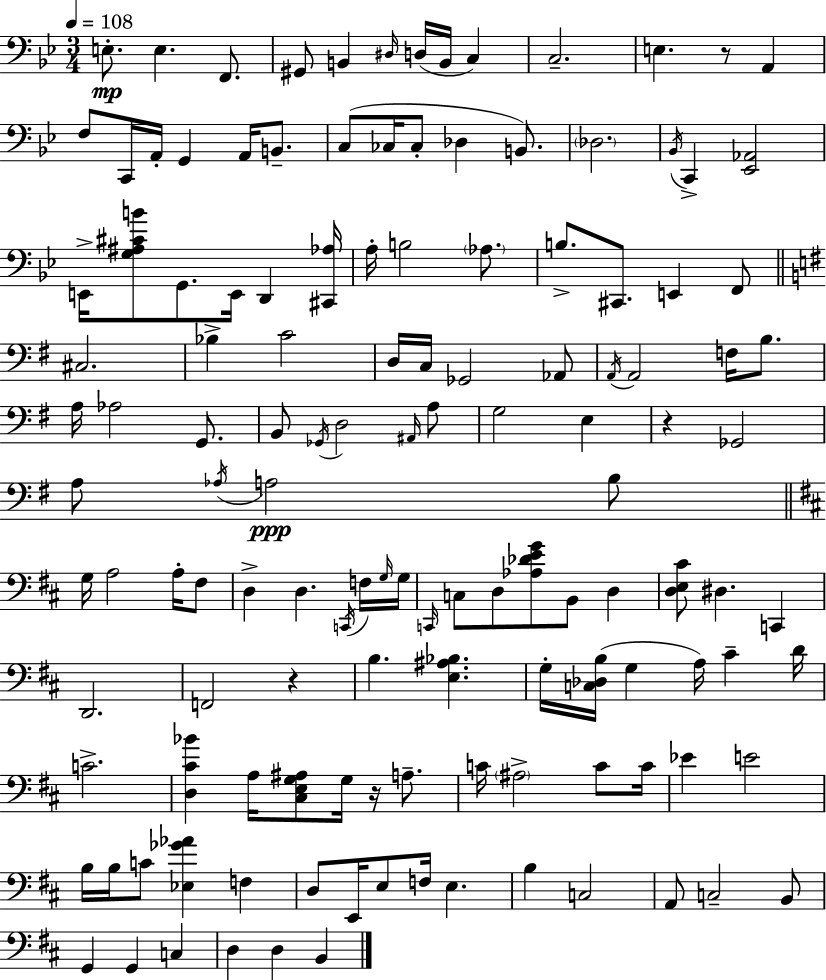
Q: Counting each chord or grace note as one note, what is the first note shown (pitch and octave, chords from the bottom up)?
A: E3